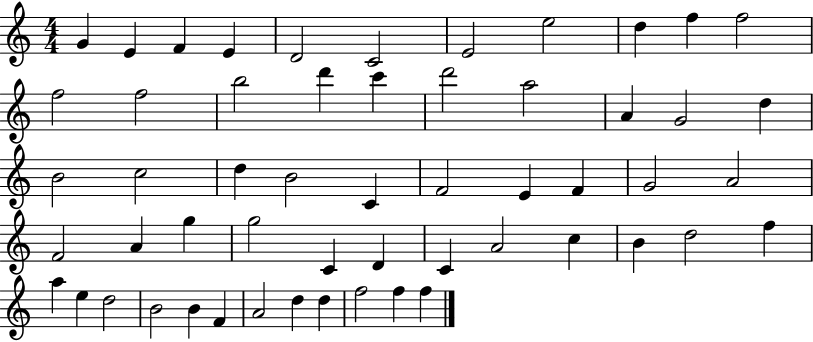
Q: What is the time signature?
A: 4/4